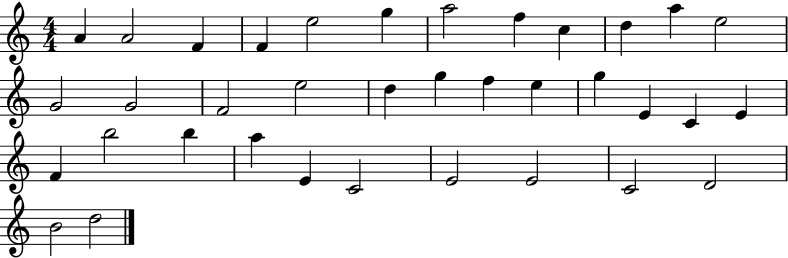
{
  \clef treble
  \numericTimeSignature
  \time 4/4
  \key c \major
  a'4 a'2 f'4 | f'4 e''2 g''4 | a''2 f''4 c''4 | d''4 a''4 e''2 | \break g'2 g'2 | f'2 e''2 | d''4 g''4 f''4 e''4 | g''4 e'4 c'4 e'4 | \break f'4 b''2 b''4 | a''4 e'4 c'2 | e'2 e'2 | c'2 d'2 | \break b'2 d''2 | \bar "|."
}